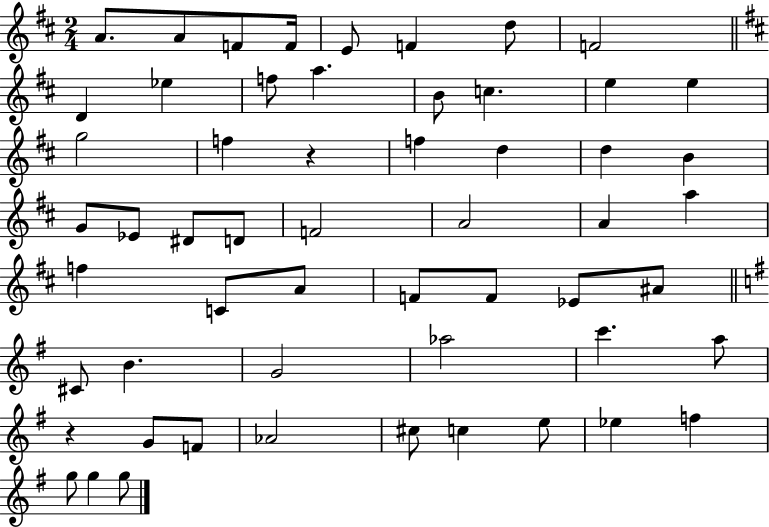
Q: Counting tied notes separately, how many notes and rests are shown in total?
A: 56